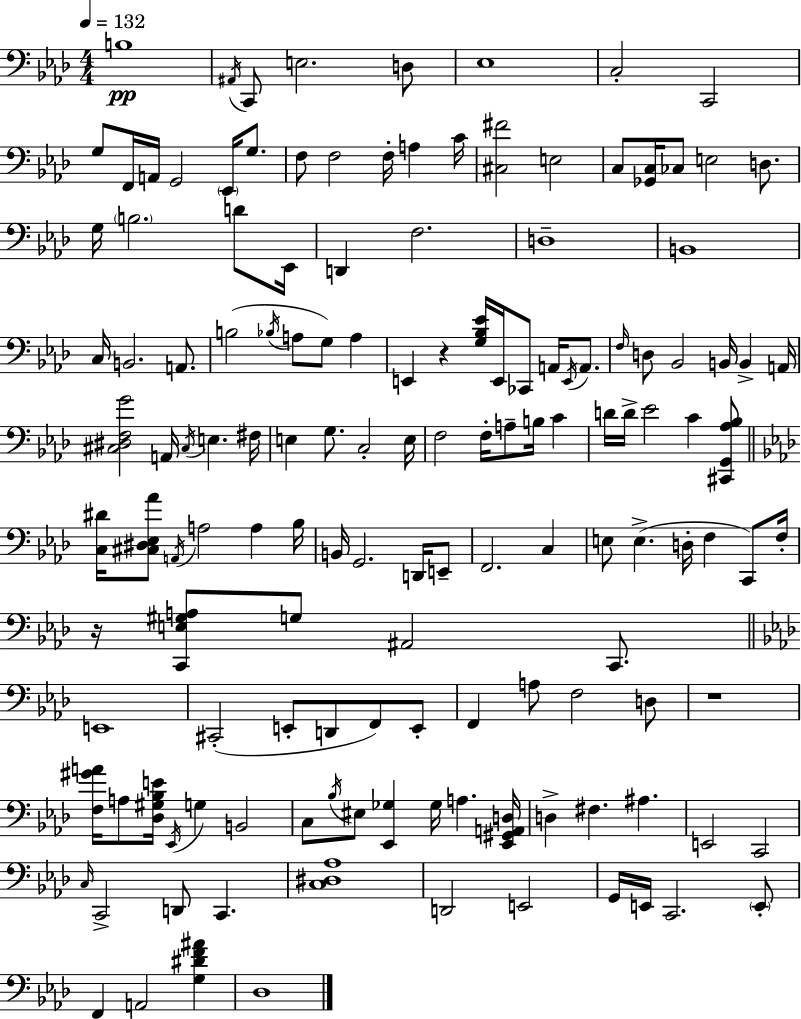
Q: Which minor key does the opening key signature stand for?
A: F minor